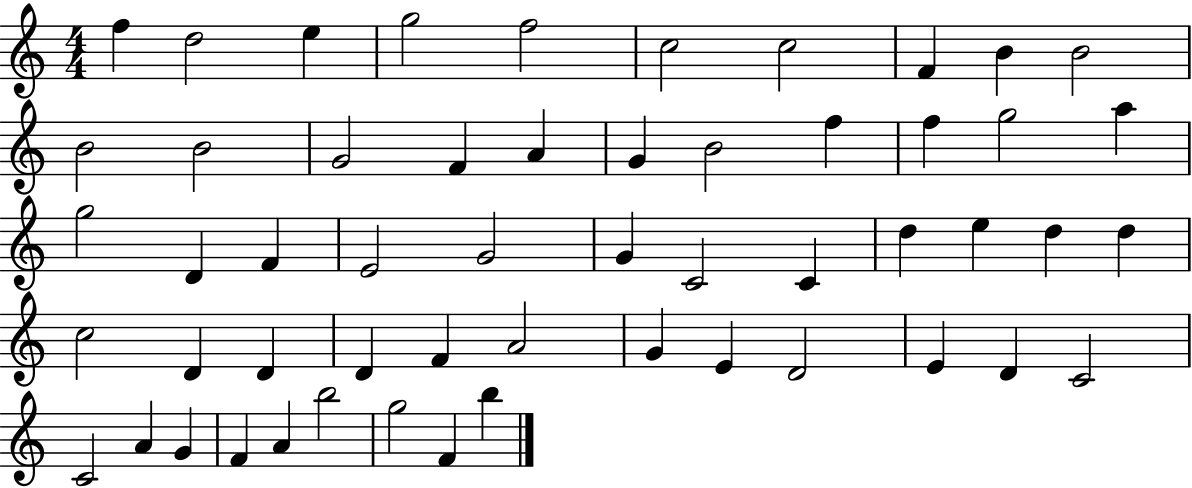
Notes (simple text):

F5/q D5/h E5/q G5/h F5/h C5/h C5/h F4/q B4/q B4/h B4/h B4/h G4/h F4/q A4/q G4/q B4/h F5/q F5/q G5/h A5/q G5/h D4/q F4/q E4/h G4/h G4/q C4/h C4/q D5/q E5/q D5/q D5/q C5/h D4/q D4/q D4/q F4/q A4/h G4/q E4/q D4/h E4/q D4/q C4/h C4/h A4/q G4/q F4/q A4/q B5/h G5/h F4/q B5/q